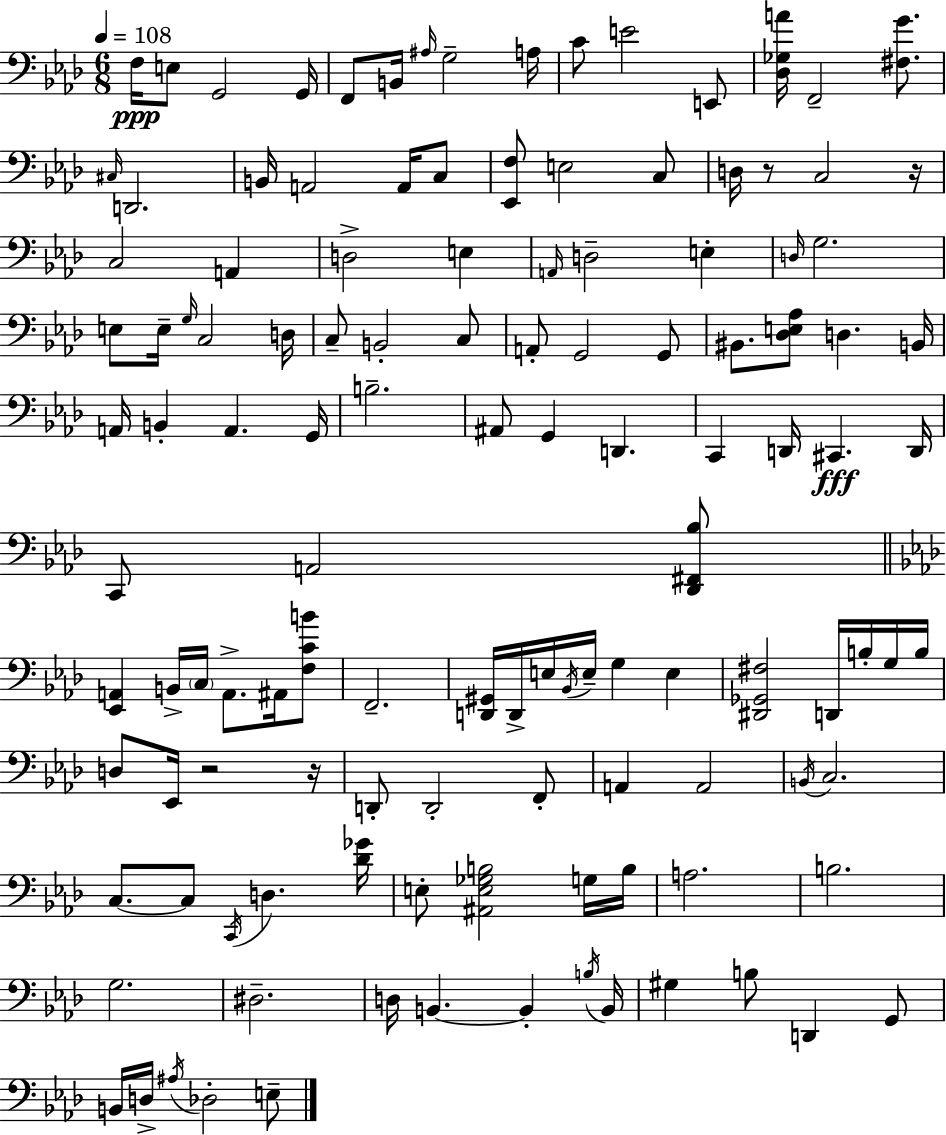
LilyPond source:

{
  \clef bass
  \numericTimeSignature
  \time 6/8
  \key f \minor
  \tempo 4 = 108
  f16\ppp e8 g,2 g,16 | f,8 b,16 \grace { ais16 } g2-- a16 | c'8 e'2 e,8 | <des ges a'>16 f,2-- <fis g'>8. | \break \grace { cis16 } d,2. | b,16 a,2 a,16 c8 | <ees, f>8 e2 c8 | d16 r8 c2 r16 | \break c2 a,4 | d2-> e4 | \grace { a,16 } d2-- e4-. | \grace { d16 } g2. | \break e8 e16-- \grace { g16 } c2 d16 | c8-- b,2-. c8 | a,8-. g,2 g,8 | bis,8. <des e aes>8 d4. b,16 | \break a,16 b,4-. a,4. g,16 | b2.-- | ais,8 g,4 d,4. | c,4 d,16 cis,4.\fff d,16 | \break c,8 a,2 <des, fis, bes>8 | \bar "||" \break \key aes \major <ees, a,>4 b,16-> \parenthesize c16 a,8.-> ais,16 <f c' b'>8 | f,2.-- | <d, gis,>16 d,16-> e16 \acciaccatura { bes,16 } e16-- g4 e4 | <dis, ges, fis>2 d,16 b16-. g16 b16 | \break d8 ees,16 r2 r16 | d,8-. d,2-. f,8-. | a,4 a,2 | \acciaccatura { b,16 } c2. | \break c8.~ c8 \acciaccatura { c,16 } d4. <des' ges'>16 | e8-. <ais, e ges b>2 g16 b16 | a2. | b2. | \break g2. | dis2.-- | d16 b,4.~ b,4-. \acciaccatura { b16 } b,16 | gis4 b8 d,4 g,8 | \break b,16 d16-> \acciaccatura { ais16 } des2-. e8-- | \bar "|."
}